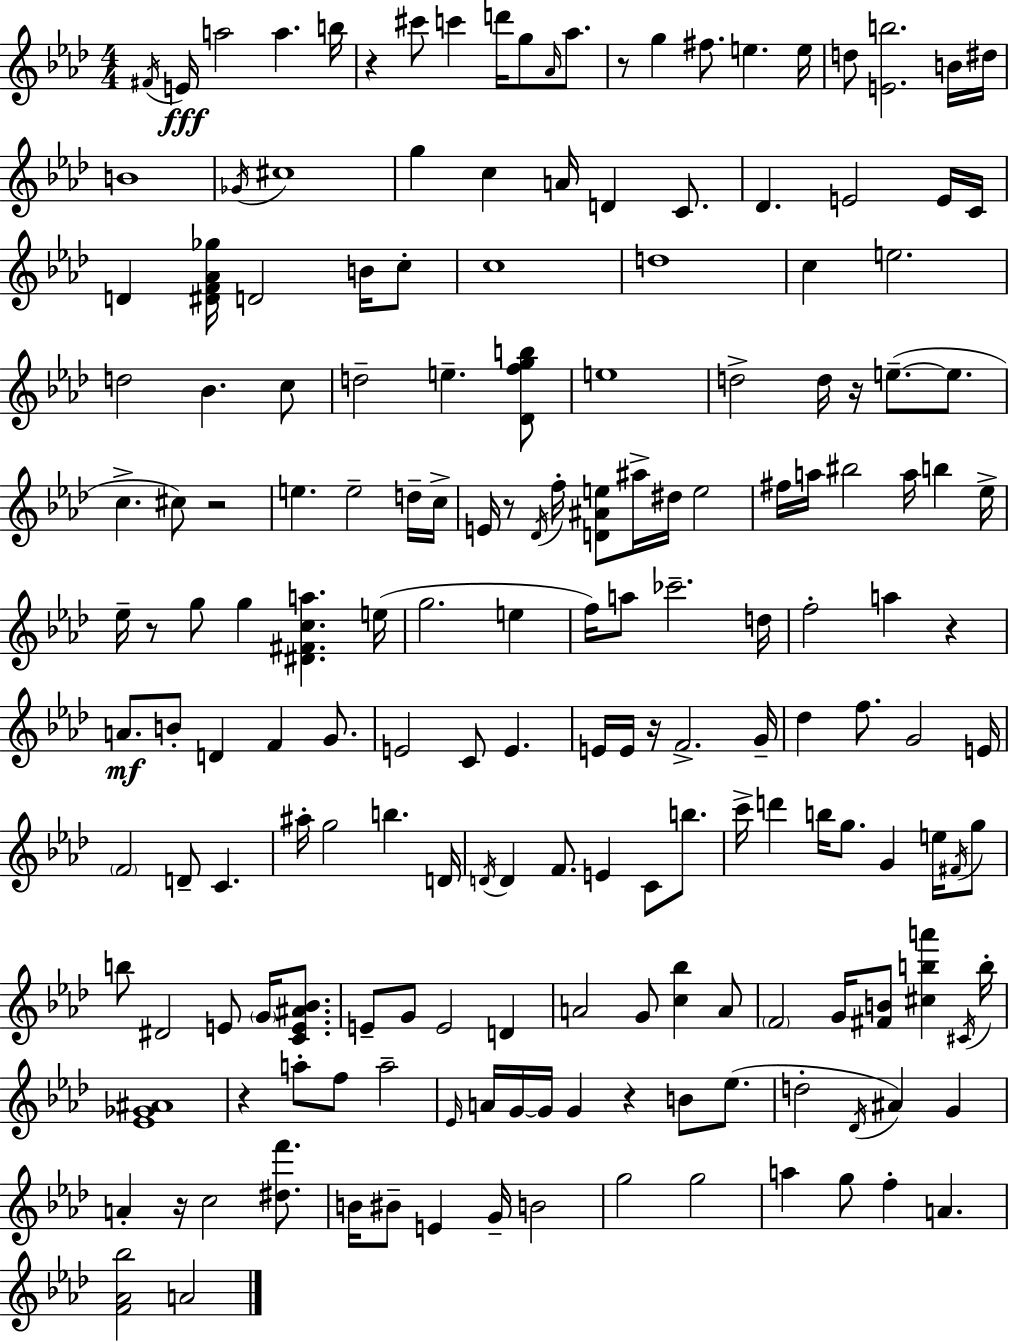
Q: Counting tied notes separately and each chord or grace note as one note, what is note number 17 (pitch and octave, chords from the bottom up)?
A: [E4,B5]